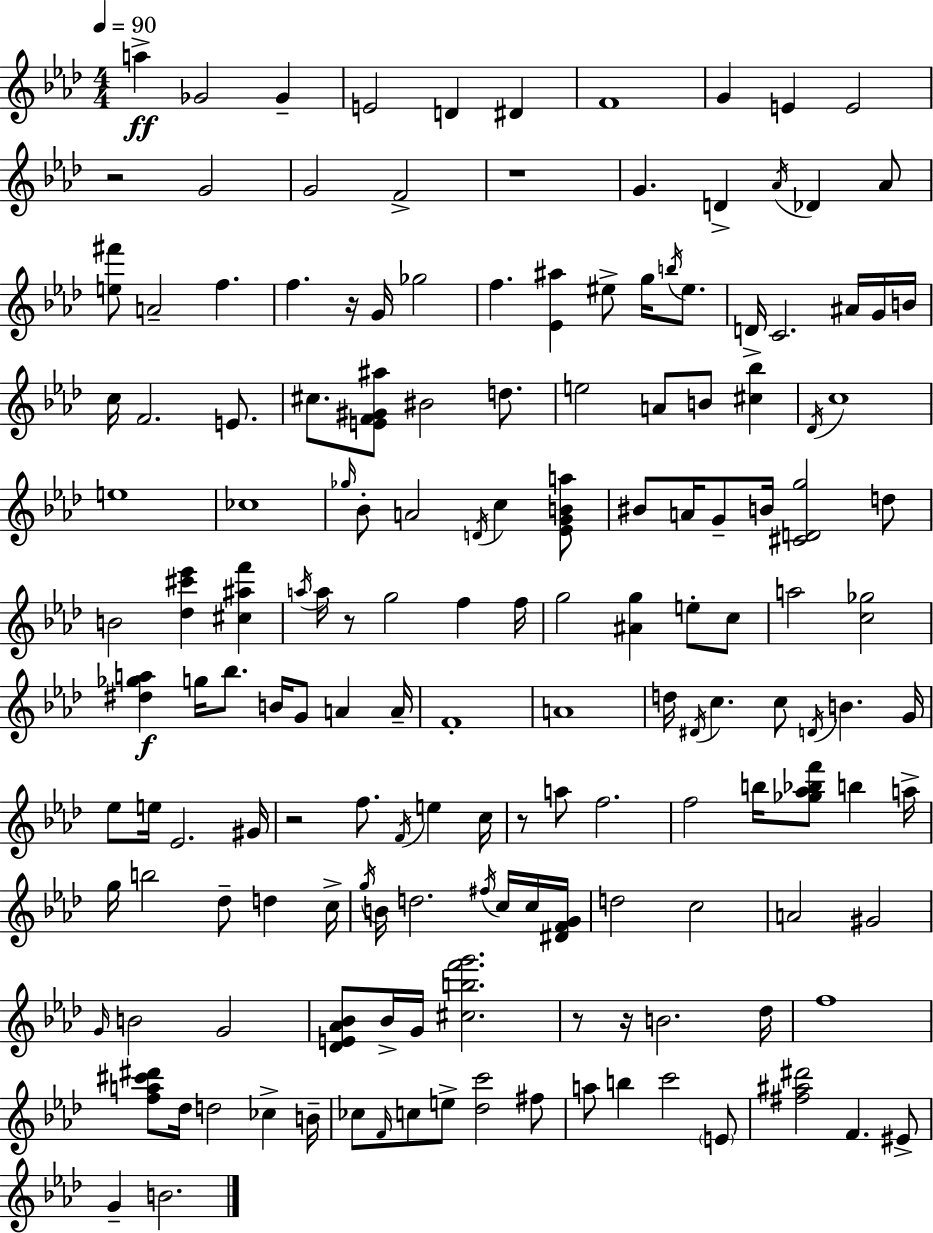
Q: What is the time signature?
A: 4/4